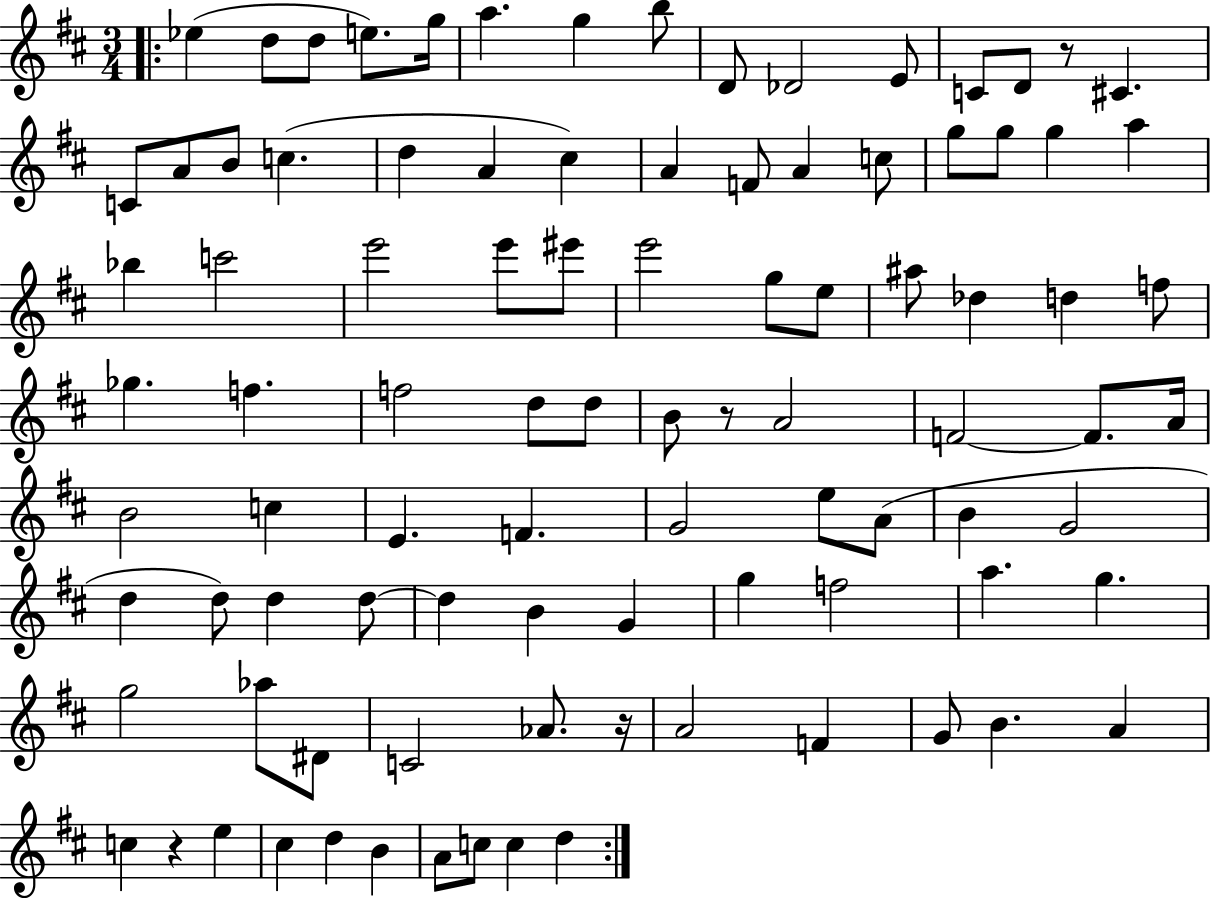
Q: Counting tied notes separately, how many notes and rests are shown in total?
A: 94